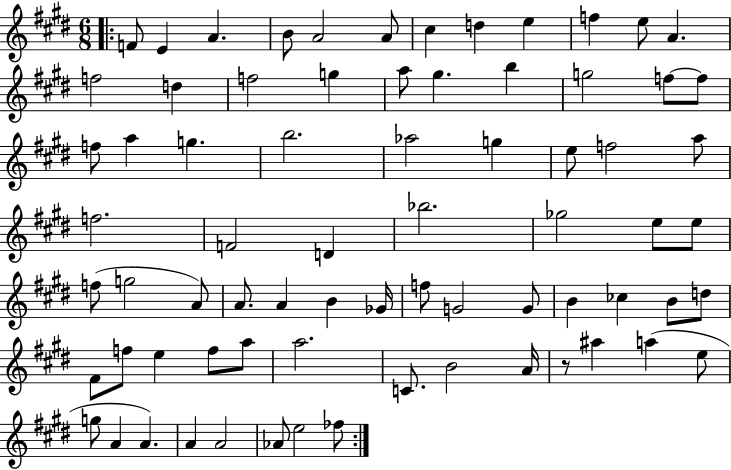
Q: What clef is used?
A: treble